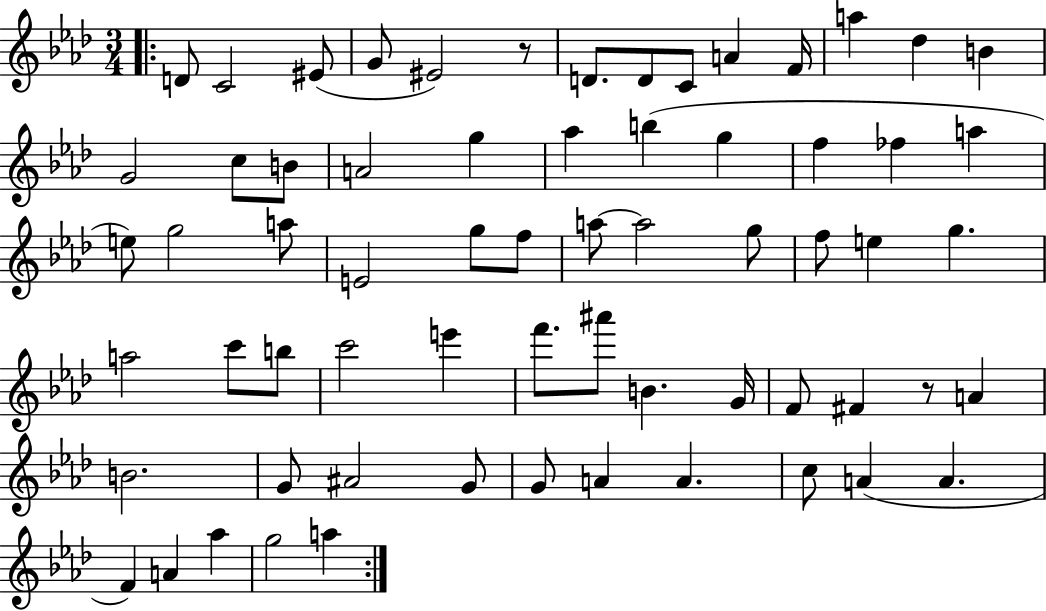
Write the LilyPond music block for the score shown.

{
  \clef treble
  \numericTimeSignature
  \time 3/4
  \key aes \major
  \repeat volta 2 { \bar ".|:" d'8 c'2 eis'8( | g'8 eis'2) r8 | d'8. d'8 c'8 a'4 f'16 | a''4 des''4 b'4 | \break g'2 c''8 b'8 | a'2 g''4 | aes''4 b''4( g''4 | f''4 fes''4 a''4 | \break e''8) g''2 a''8 | e'2 g''8 f''8 | a''8~ a''2 g''8 | f''8 e''4 g''4. | \break a''2 c'''8 b''8 | c'''2 e'''4 | f'''8. ais'''8 b'4. g'16 | f'8 fis'4 r8 a'4 | \break b'2. | g'8 ais'2 g'8 | g'8 a'4 a'4. | c''8 a'4( a'4. | \break f'4) a'4 aes''4 | g''2 a''4 | }
}